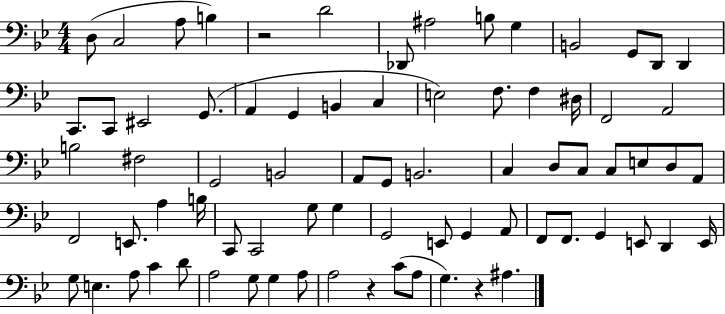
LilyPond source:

{
  \clef bass
  \numericTimeSignature
  \time 4/4
  \key bes \major
  d8( c2 a8 b4) | r2 d'2 | des,8 ais2 b8 g4 | b,2 g,8 d,8 d,4 | \break c,8. c,8 eis,2 g,8.( | a,4 g,4 b,4 c4 | e2) f8. f4 dis16 | f,2 a,2 | \break b2 fis2 | g,2 b,2 | a,8 g,8 b,2. | c4 d8 c8 c8 e8 d8 a,8 | \break f,2 e,8. a4 b16 | c,8 c,2 g8 g4 | g,2 e,8 g,4 a,8 | f,8 f,8. g,4 e,8 d,4 e,16 | \break g8 e4. a8 c'4 d'8 | a2 g8 g4 a8 | a2 r4 c'8( a8 | g4.) r4 ais4. | \break \bar "|."
}